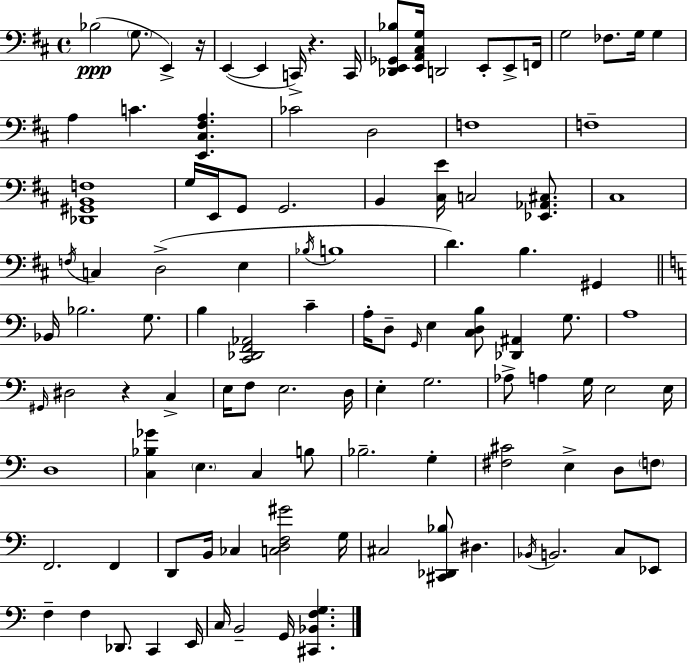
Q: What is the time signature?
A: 4/4